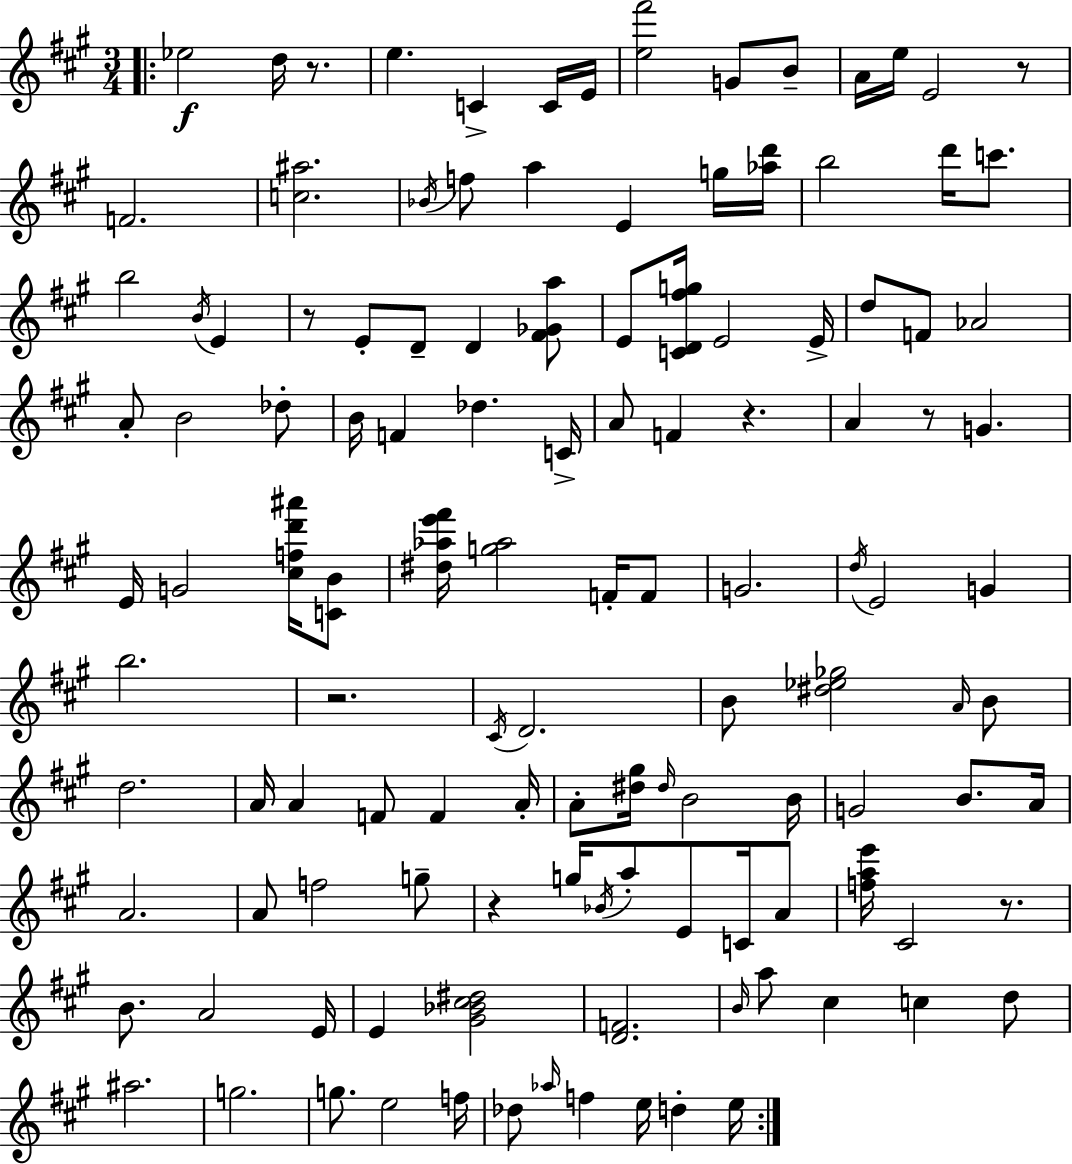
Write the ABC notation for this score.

X:1
T:
M:3/4
L:1/8
K:A
|: !f!_e4 d/2 z3/2 | e3 !accent!=C2 =C/2 E/2 | [ef']4 =G !tenuto!B | A/2 e/2 E4 z |
=F6 | [=c^a]6 | {/_B/2} =f a2 E2 =g/2 [_ad']/2 | b4 d'/2 =c'3/2 |
b4 {/B/2} E2 | z .E !tenuto!D D2 [F_Ga] | E [=CDf=g]/2 E4 !accent!E/2 | d =F _A4 |
.A B4 ._d | B/2 =F2 _d3 !accent!=C/2 | A =F2 z3 | A2 z =G3 |
E/2 =G4 [c=fd'^a']/2 [=CB] | [^d_ae'f']/2 [=g_a]4 .=F/2 =F | =G6 | {/d/2} E4 =G2 |
b6 | z6 | {/C/2} D6 | B [^d_e_g]4 {A/2} B |
d6 | A/2 A2 =F =F2 .A/2 | .A [^dg]/2 {^d/2} B4 B/2 | =G4 B3/2 A/2 |
A6 | A =f4 !tenuto!=g | z2 =g/2 {/_B/2} .a E =C/2 A | [=fae']/2 C4 z3/2 |
B3/2 A4 E/2 | E2 [G_Bc^d]4 | [D=F]6 | {B/2} a c2 =c2 d |
^a6 | =g6 | =g3/2 e4 =f/2 | _d {_a/2} =f2 e/2 .=d2 e/2 :|